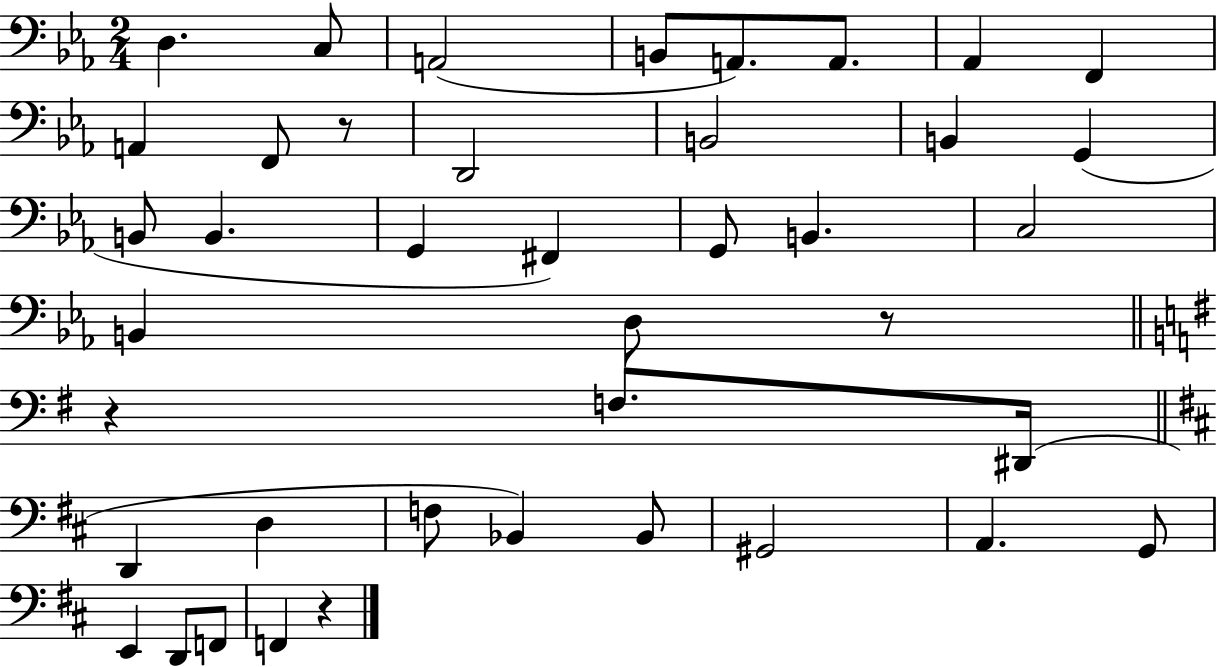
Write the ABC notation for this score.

X:1
T:
M:2/4
L:1/8
K:Eb clef=bass
D,3 C, | (=A,,4 | =B,, =A,,3/2) =A,,3/2 | A,,2 F,,2 |
=A,,2 F,, z | D,,4 | =B,,4 | =B,,2 (G,,2 |
=B,, =B,,3 | G,,2 ^F,,2) | G,, =B,,3 | C,4 |
=B,,2 D, z ||
K:G clef=bass
z2 =F,3/2 (^D,,/2 ||
K:Bm clef=bass
D,,2 D,2 | =F, _B,,2) _B,, | ^G,,4 | A,,3 G,, |
E,,2 D,, =F,, | =F,,2 z2 |]